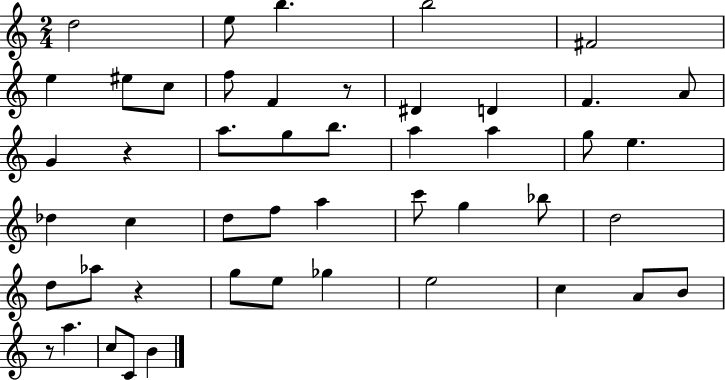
D5/h E5/e B5/q. B5/h F#4/h E5/q E#5/e C5/e F5/e F4/q R/e D#4/q D4/q F4/q. A4/e G4/q R/q A5/e. G5/e B5/e. A5/q A5/q G5/e E5/q. Db5/q C5/q D5/e F5/e A5/q C6/e G5/q Bb5/e D5/h D5/e Ab5/e R/q G5/e E5/e Gb5/q E5/h C5/q A4/e B4/e R/e A5/q. C5/e C4/e B4/q